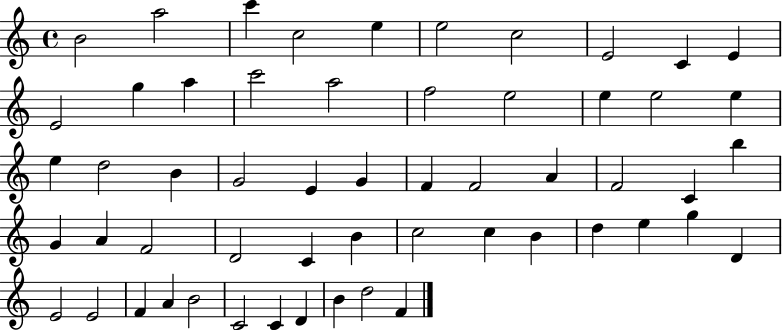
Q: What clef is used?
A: treble